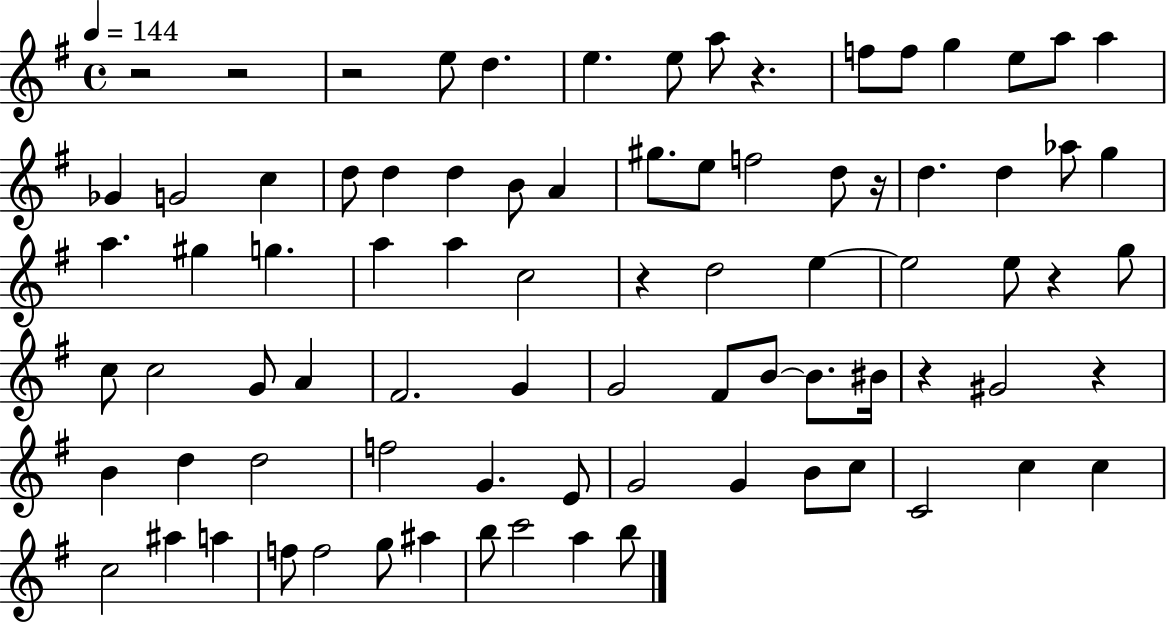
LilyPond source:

{
  \clef treble
  \time 4/4
  \defaultTimeSignature
  \key g \major
  \tempo 4 = 144
  r2 r2 | r2 e''8 d''4. | e''4. e''8 a''8 r4. | f''8 f''8 g''4 e''8 a''8 a''4 | \break ges'4 g'2 c''4 | d''8 d''4 d''4 b'8 a'4 | gis''8. e''8 f''2 d''8 r16 | d''4. d''4 aes''8 g''4 | \break a''4. gis''4 g''4. | a''4 a''4 c''2 | r4 d''2 e''4~ | e''2 e''8 r4 g''8 | \break c''8 c''2 g'8 a'4 | fis'2. g'4 | g'2 fis'8 b'8~ b'8. bis'16 | r4 gis'2 r4 | \break b'4 d''4 d''2 | f''2 g'4. e'8 | g'2 g'4 b'8 c''8 | c'2 c''4 c''4 | \break c''2 ais''4 a''4 | f''8 f''2 g''8 ais''4 | b''8 c'''2 a''4 b''8 | \bar "|."
}